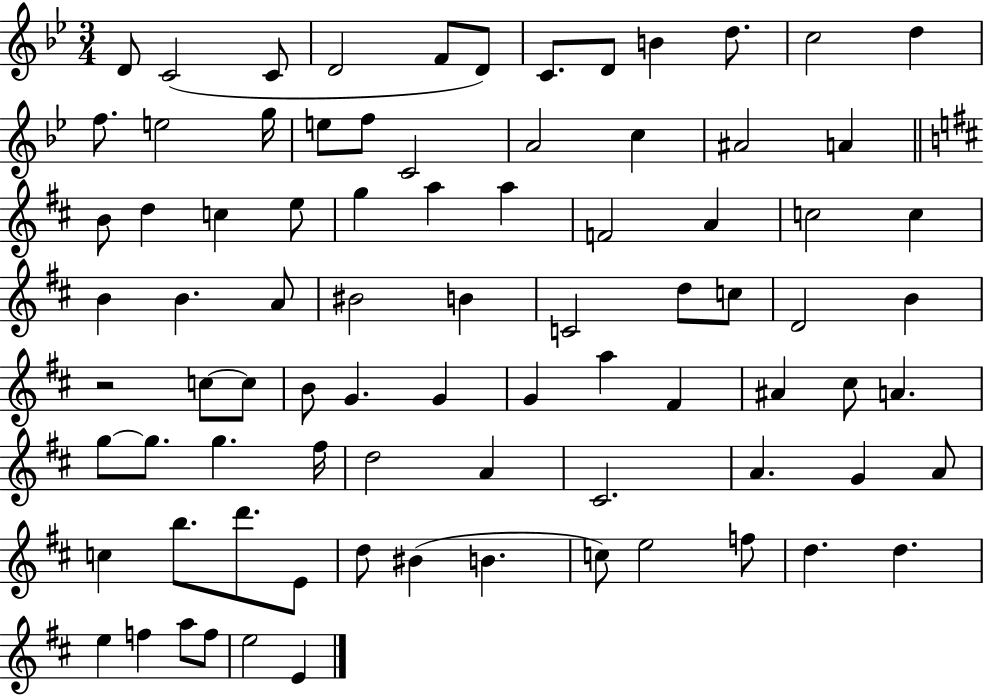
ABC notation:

X:1
T:
M:3/4
L:1/8
K:Bb
D (C4 C | D4 F D) | C3/2 D =B2 d3/2 | c4 d2 |
f3/2 =e4 g/2 | =e f C4 | A4 c2 | ^A4 =A2 ||
K:D
B d2 =c2 e | g2 a2 a2 | =F4 A2 | =c4 =c2 |
B2 B3 A | ^B4 =B2 | =C4 d =c | D4 B2 |
z4 =c- =c | B G3 G2 | G2 a2 F2 | ^A2 c =A3 |
g- g3/2 g3 f/2 | d4 A2 | C6 | A3 G2 A |
=c2 b3/2 d'3/2 E | d (^B2 =B3 | =c) e4 =f | d3 d3 |
e2 =f2 a =f | e4 E2 |]